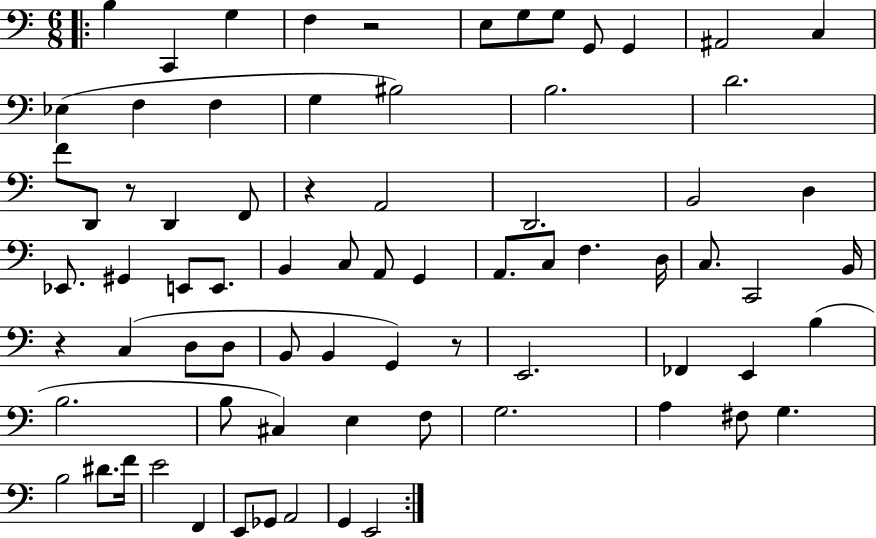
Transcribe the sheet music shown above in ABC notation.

X:1
T:
M:6/8
L:1/8
K:C clef=bass
|: B,2 C,,2 G,2 | F,2 z4 | E, G, G, G,, G,,2 | ^A,,4 C,2 |
(_E,2 F,2 F,2 | G,2 ^B,4) | B,6 | D6 |
F D,, z D,,2 F,, | z2 A,,4 | D,,6 | B,,4 D,2 |
_E,,3/2 ^G,,2 =E,, =E,,3/2 | B,,2 C, A,, G,,2 | A,,3/2 C, F,3 D,/2 | C,3/2 C,,4 B,,/2 |
z2 (C,2 D, D, | B,, B,,2 G,,2) z | E,,6 | _F,,2 E,,2 (B,2 |
B,6 | B, ^C,2) E,2 F, | G,6 | A,2 ^F, G,3 |
B,4 ^D3/2 F/2 | E4 F,,2 | E,, _G,, A,,4 | G,,2 E,,4 :|